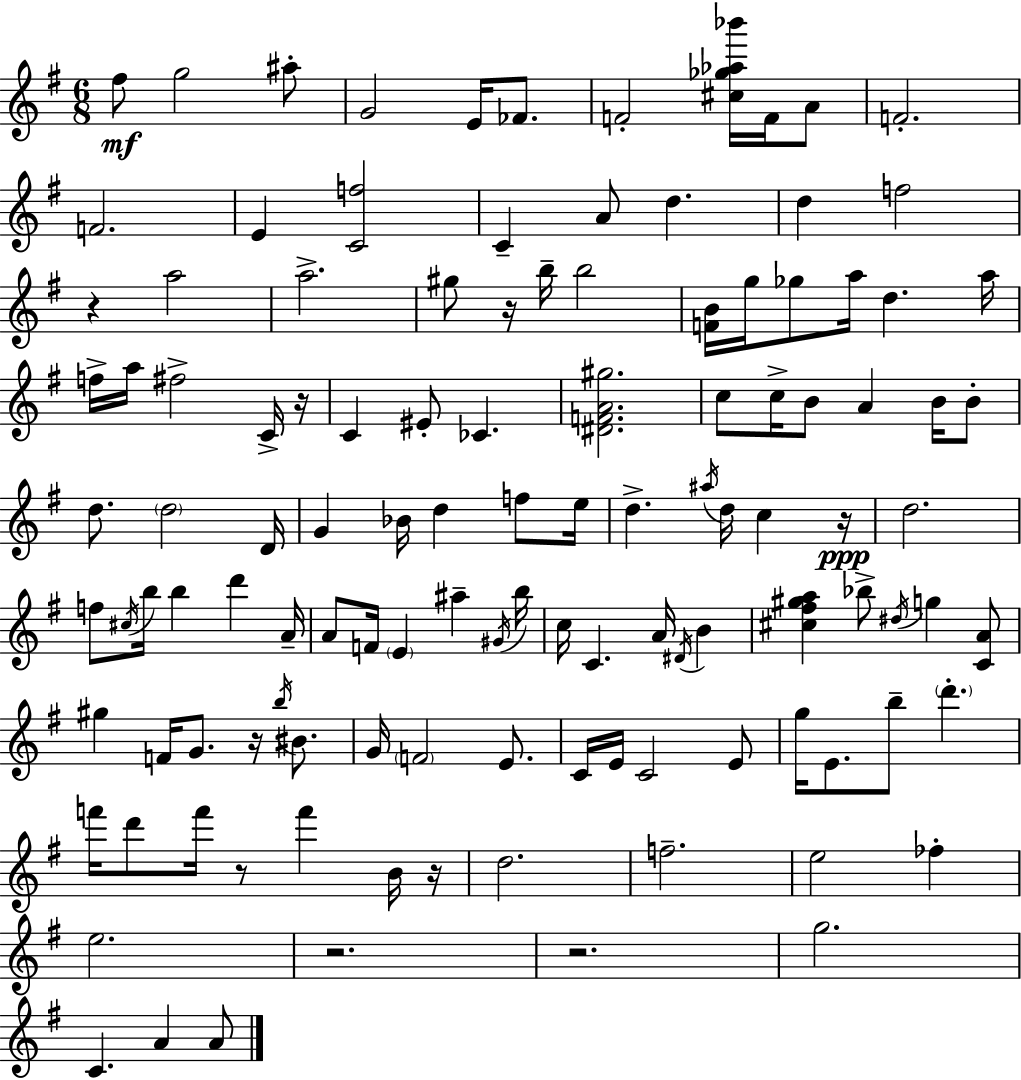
F#5/e G5/h A#5/e G4/h E4/s Fb4/e. F4/h [C#5,Gb5,Ab5,Bb6]/s F4/s A4/e F4/h. F4/h. E4/q [C4,F5]/h C4/q A4/e D5/q. D5/q F5/h R/q A5/h A5/h. G#5/e R/s B5/s B5/h [F4,B4]/s G5/s Gb5/e A5/s D5/q. A5/s F5/s A5/s F#5/h C4/s R/s C4/q E#4/e Cb4/q. [D#4,F4,A4,G#5]/h. C5/e C5/s B4/e A4/q B4/s B4/e D5/e. D5/h D4/s G4/q Bb4/s D5/q F5/e E5/s D5/q. {A#5/s} D5/s C5/q R/s D5/h. F5/e {C#5/s} B5/s B5/q D6/q A4/s A4/e F4/s E4/q A#5/q {G#4/s} B5/s C5/s C4/q. A4/s {D#4/s} B4/q [C#5,F#5,G#5,A5]/q Bb5/e {D#5/s} G5/q [C4,A4]/e G#5/q F4/s G4/e. R/s {B5/s} B#4/e. G4/s F4/h E4/e. C4/s E4/s C4/h E4/e G5/s E4/e. B5/e D6/q. F6/s D6/e F6/s R/e F6/q B4/s R/s D5/h. F5/h. E5/h Fb5/q E5/h. R/h. R/h. G5/h. C4/q. A4/q A4/e